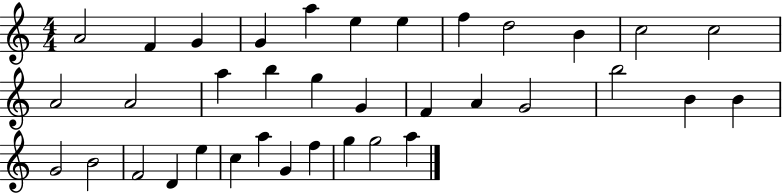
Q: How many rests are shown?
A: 0